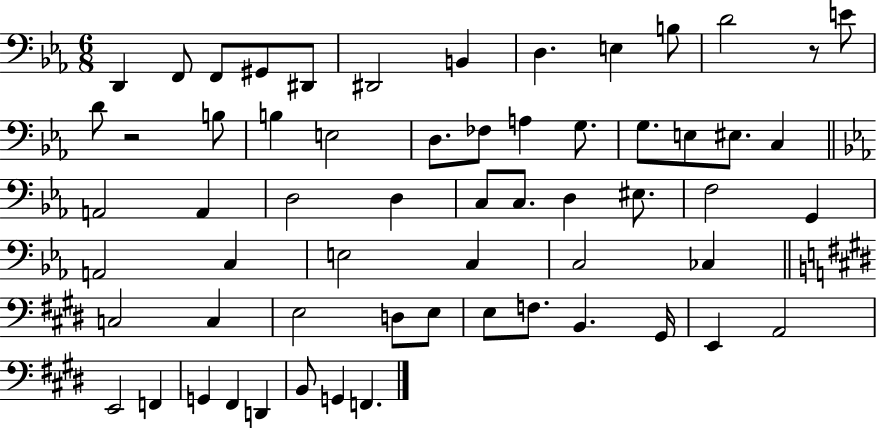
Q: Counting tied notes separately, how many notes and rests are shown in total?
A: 61